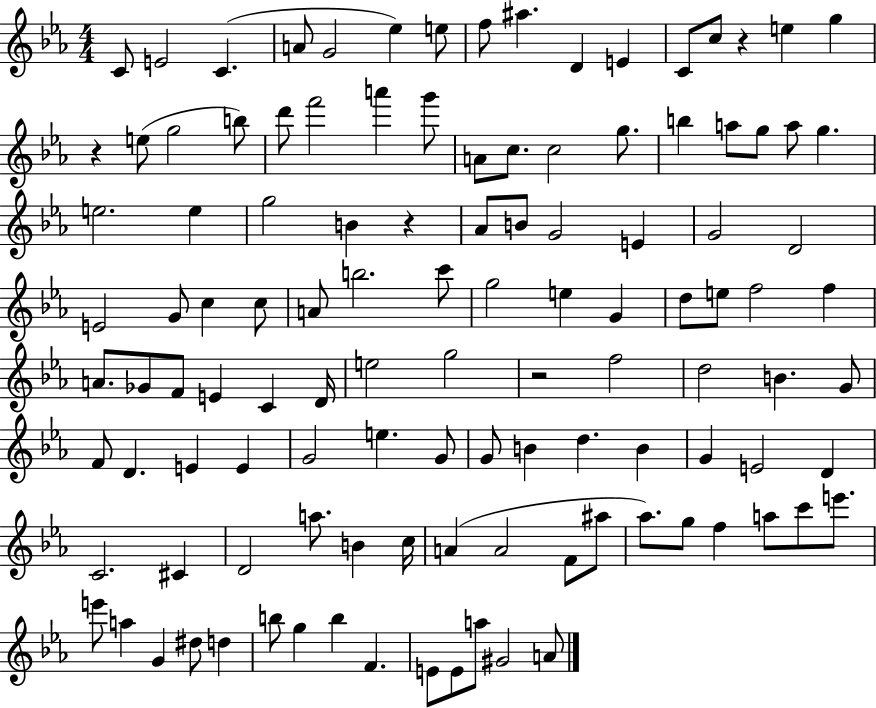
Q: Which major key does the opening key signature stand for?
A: Eb major